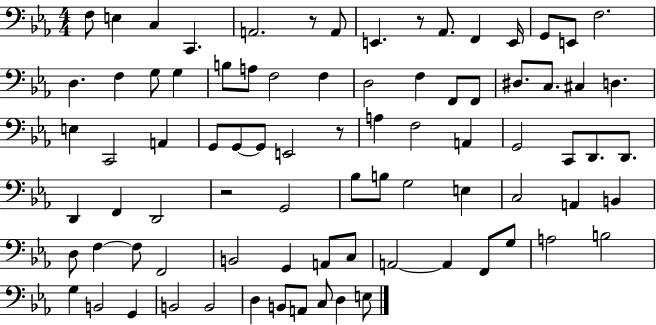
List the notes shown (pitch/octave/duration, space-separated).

F3/e E3/q C3/q C2/q. A2/h. R/e A2/e E2/q. R/e Ab2/e. F2/q E2/s G2/e E2/e F3/h. D3/q. F3/q G3/e G3/q B3/e A3/e F3/h F3/q D3/h F3/q F2/e F2/e D#3/e. C3/e. C#3/q D3/q. E3/q C2/h A2/q G2/e G2/e G2/e E2/h R/e A3/q F3/h A2/q G2/h C2/e D2/e. D2/e. D2/q F2/q D2/h R/h G2/h Bb3/e B3/e G3/h E3/q C3/h A2/q B2/q D3/e F3/q F3/e F2/h B2/h G2/q A2/e C3/e A2/h A2/q F2/e G3/e A3/h B3/h G3/q B2/h G2/q B2/h B2/h D3/q B2/e A2/e C3/e D3/q E3/e